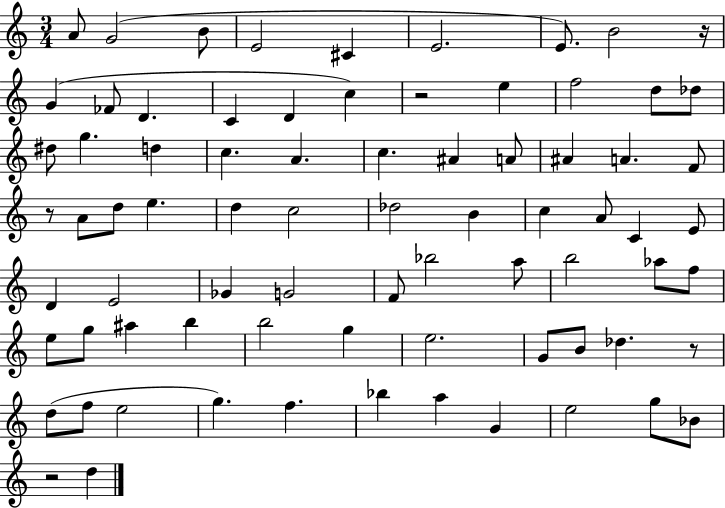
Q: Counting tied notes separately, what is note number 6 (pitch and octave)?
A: E4